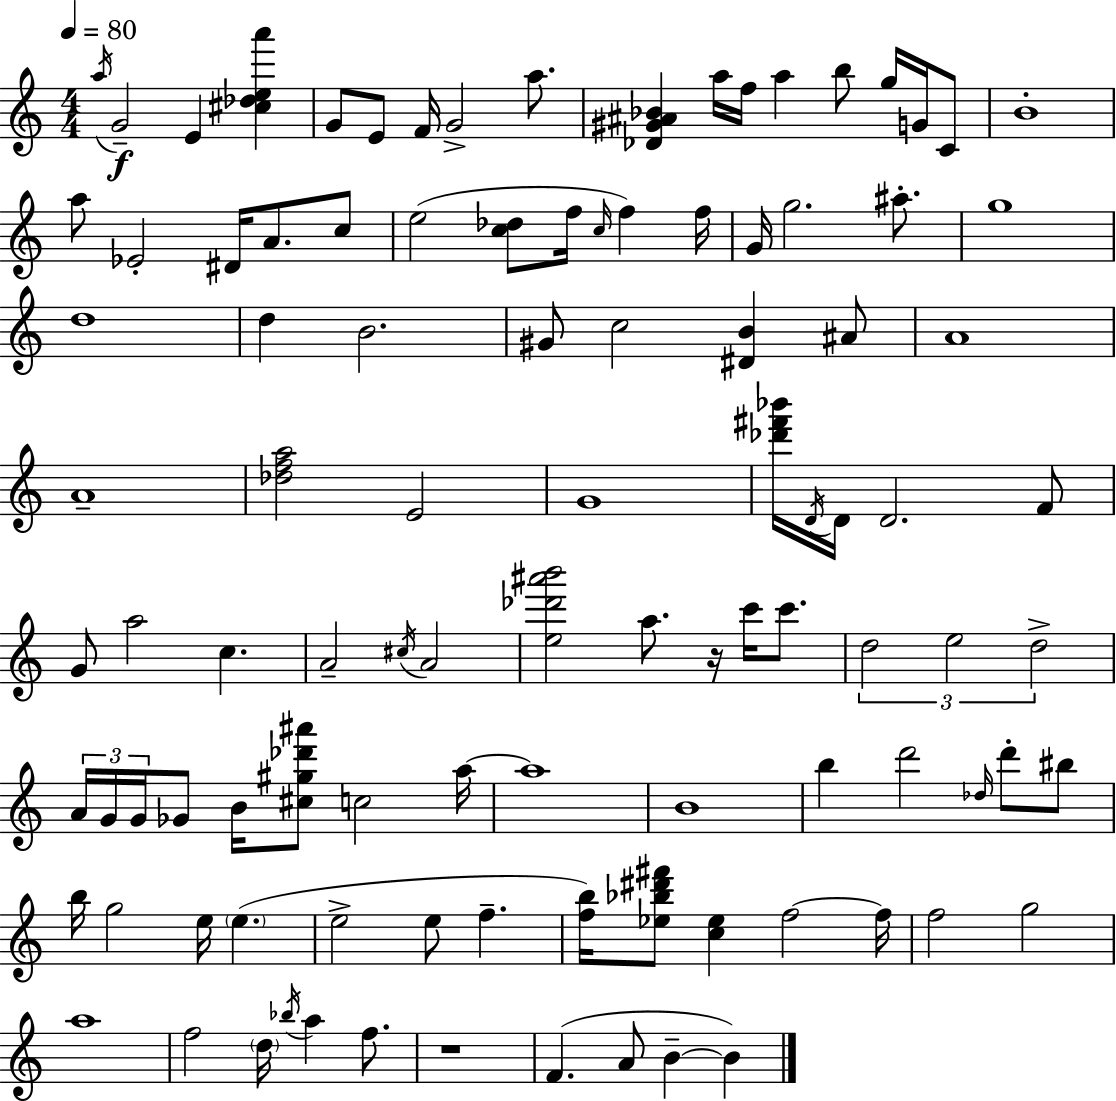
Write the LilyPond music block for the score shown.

{
  \clef treble
  \numericTimeSignature
  \time 4/4
  \key a \minor
  \tempo 4 = 80
  \acciaccatura { a''16 }\f g'2-- e'4 <cis'' des'' e'' a'''>4 | g'8 e'8 f'16 g'2-> a''8. | <des' gis' ais' bes'>4 a''16 f''16 a''4 b''8 g''16 g'16 c'8 | b'1-. | \break a''8 ees'2-. dis'16 a'8. c''8 | e''2( <c'' des''>8 f''16 \grace { c''16 } f''4) f''16 | g'16 g''2. ais''8.-. | g''1 | \break d''1 | d''4 b'2. | gis'8 c''2 <dis' b'>4 ais'8 | a'1 | \break a'1-- | <des'' f'' a''>2 e'2 | g'1 | <des''' fis''' bes'''>16 \acciaccatura { d'16 } d'16 d'2. f'8 | \break g'8 a''2 c''4. | a'2-- \acciaccatura { cis''16 } a'2 | <e'' des''' ais''' b'''>2 a''8. r16 c'''16 c'''8. | \tuplet 3/2 { d''2 e''2 d''2-> } | \break \tuplet 3/2 { a'16 g'16 g'16 } ges'8 b'16 <cis'' gis'' des''' ais'''>8 c''2 a''16~ | a''1 | b'1 | b''4 d'''2 \grace { des''16 } d'''8-. bis''8 | \break b''16 g''2 e''16 \parenthesize e''4.( | e''2-> e''8 f''4.-- | <f'' b''>16) <ees'' bes'' dis''' fis'''>8 <c'' ees''>4 f''2~ f''16 | f''2 g''2 | \break a''1 | f''2 \parenthesize d''16 \acciaccatura { bes''16 } a''4 f''8. | r1 | f'4.( a'8 b'4--~ b'4) | \break \bar "|."
}